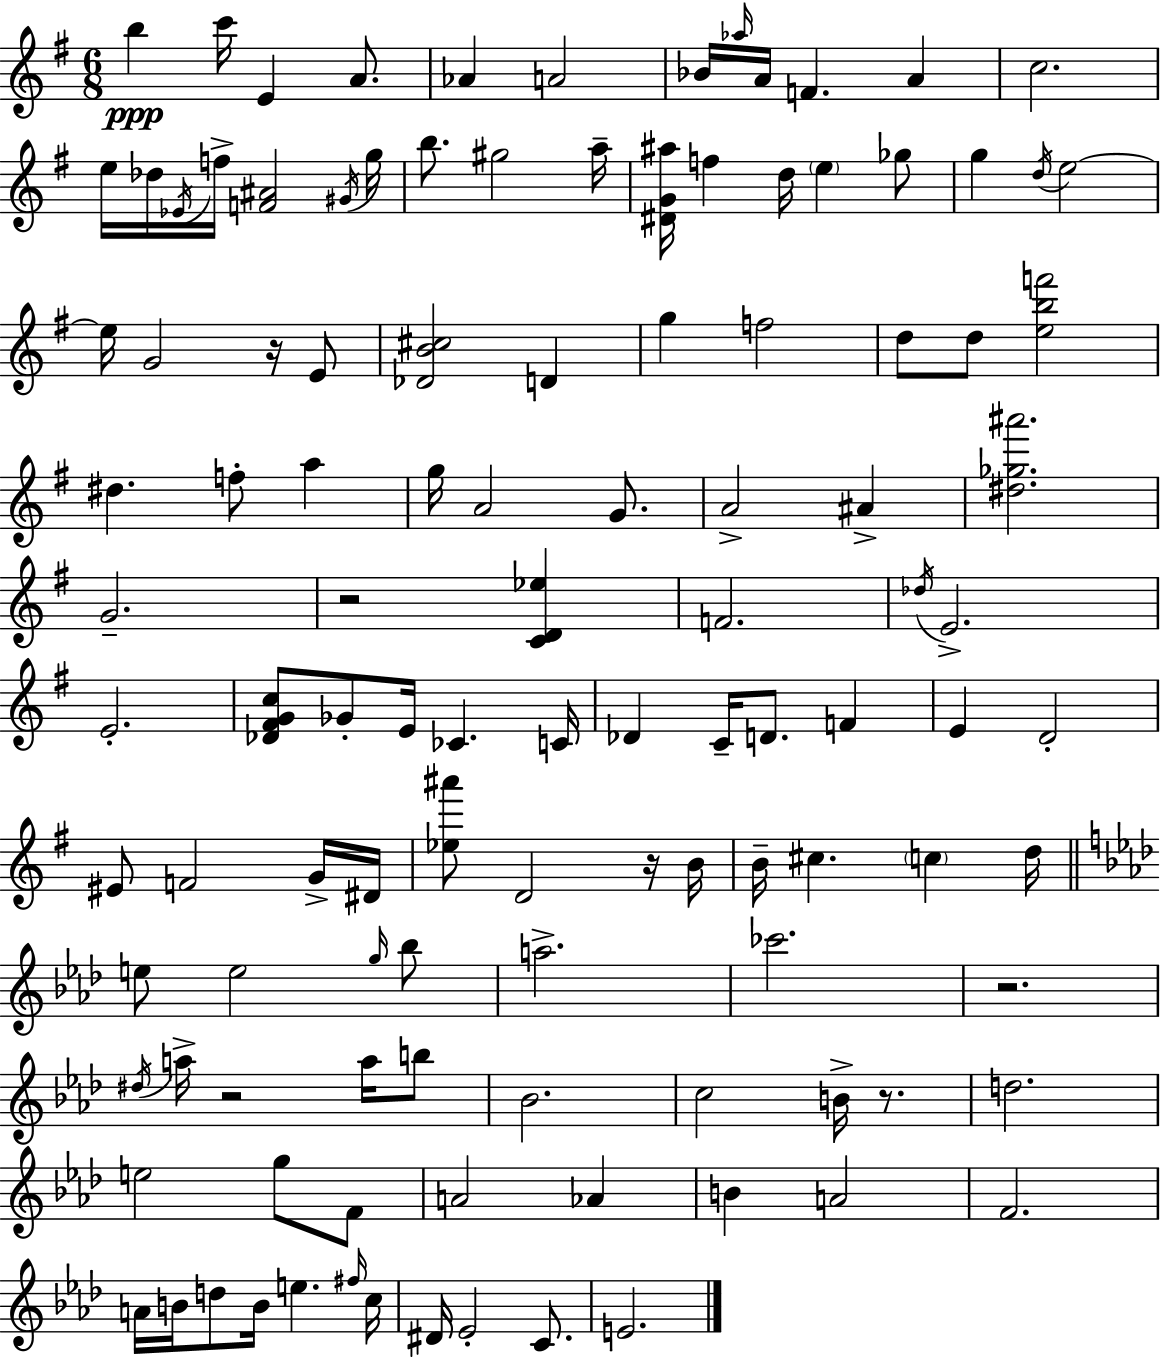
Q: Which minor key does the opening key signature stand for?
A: E minor